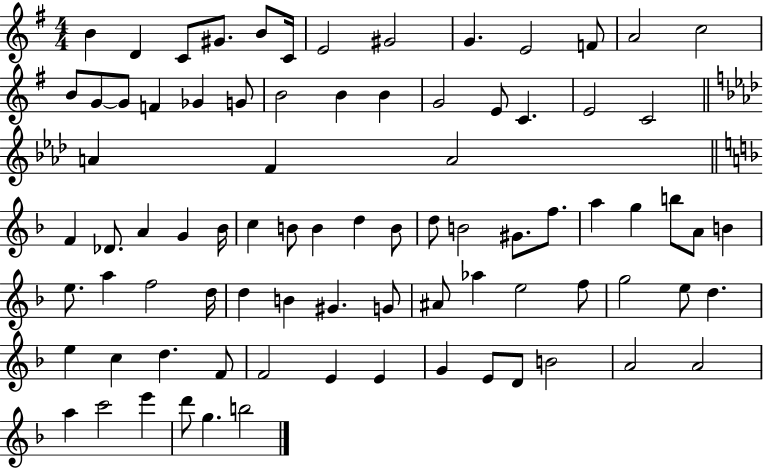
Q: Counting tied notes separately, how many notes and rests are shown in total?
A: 83